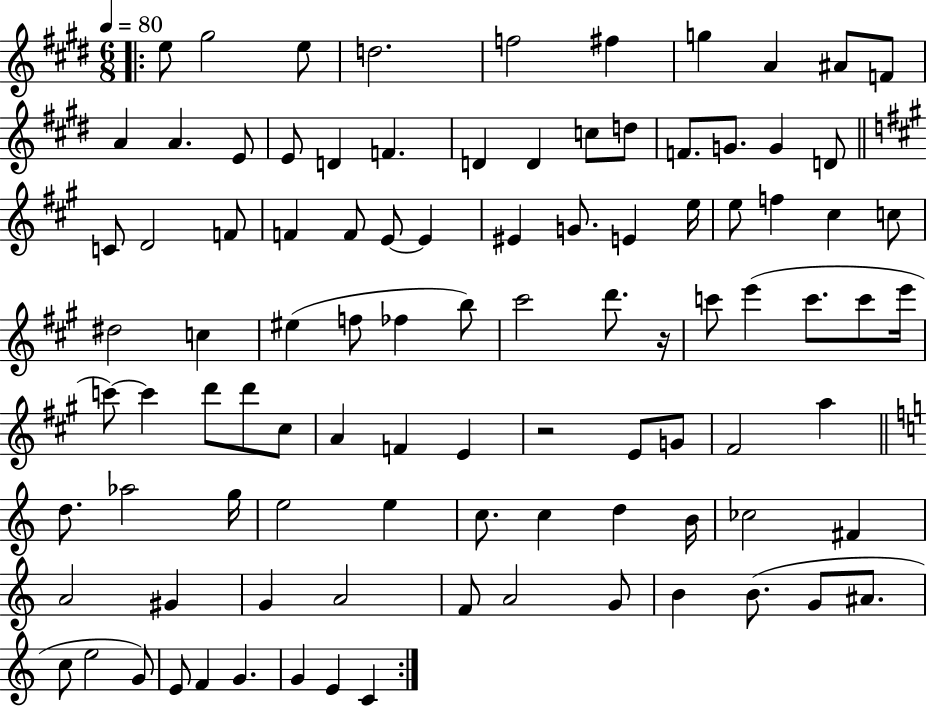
{
  \clef treble
  \numericTimeSignature
  \time 6/8
  \key e \major
  \tempo 4 = 80
  \repeat volta 2 { \bar ".|:" e''8 gis''2 e''8 | d''2. | f''2 fis''4 | g''4 a'4 ais'8 f'8 | \break a'4 a'4. e'8 | e'8 d'4 f'4. | d'4 d'4 c''8 d''8 | f'8. g'8. g'4 d'8 | \break \bar "||" \break \key a \major c'8 d'2 f'8 | f'4 f'8 e'8~ e'4 | eis'4 g'8. e'4 e''16 | e''8 f''4 cis''4 c''8 | \break dis''2 c''4 | eis''4( f''8 fes''4 b''8) | cis'''2 d'''8. r16 | c'''8 e'''4( c'''8. c'''8 e'''16 | \break c'''8~) c'''4 d'''8 d'''8 cis''8 | a'4 f'4 e'4 | r2 e'8 g'8 | fis'2 a''4 | \break \bar "||" \break \key c \major d''8. aes''2 g''16 | e''2 e''4 | c''8. c''4 d''4 b'16 | ces''2 fis'4 | \break a'2 gis'4 | g'4 a'2 | f'8 a'2 g'8 | b'4 b'8.( g'8 ais'8. | \break c''8 e''2 g'8) | e'8 f'4 g'4. | g'4 e'4 c'4 | }
}